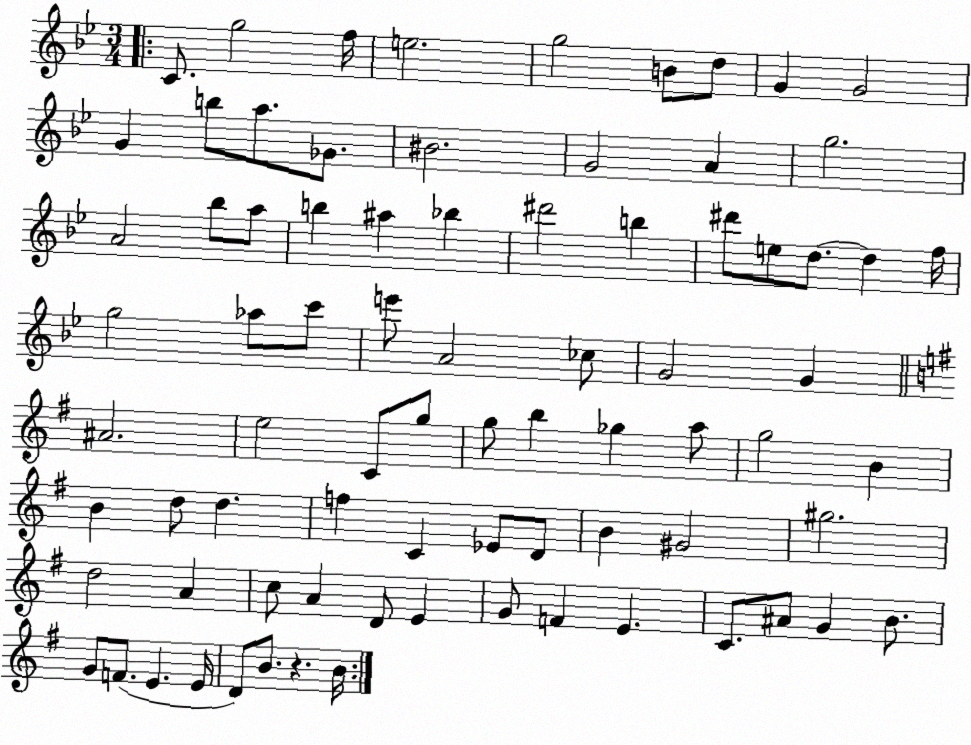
X:1
T:
M:3/4
L:1/8
K:Bb
|: C3/2 g4 f/2 | =e6 | g4 =B d | G2 G4 |
G2 =b a3/2 _G3/2 | ^B6 | G4 A2 | g6 |
A4 b a | =b2 ^a2 _b2 | ^d'4 =b2 | ^d' =e =d3/2- =d2 f/2 |
g4 _a c' | =e' A4 _c | G4 G2 ||
K:Em
^A6 | e4 C g | g b2 _g2 a | g4 B2 |
B2 d d3 | =f2 C2 _E D | B2 ^G4 | ^g6 |
d4 A2 | c A2 D E2 | G =F2 E3 | C3/2 ^A G2 B3/2 |
G (=F3/2 E3 E/2 | D) B3/2 z3 B/2 :|